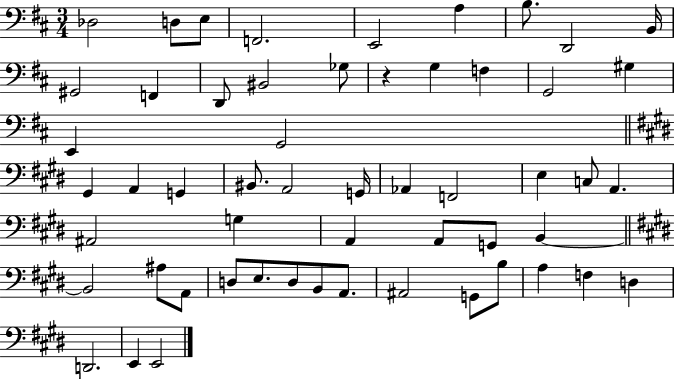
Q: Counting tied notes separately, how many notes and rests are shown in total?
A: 55